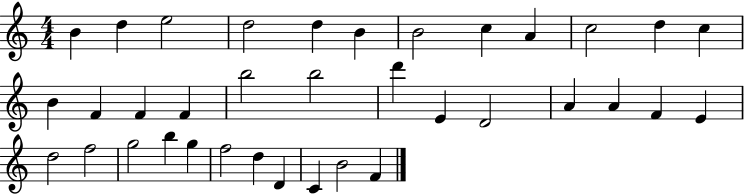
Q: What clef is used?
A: treble